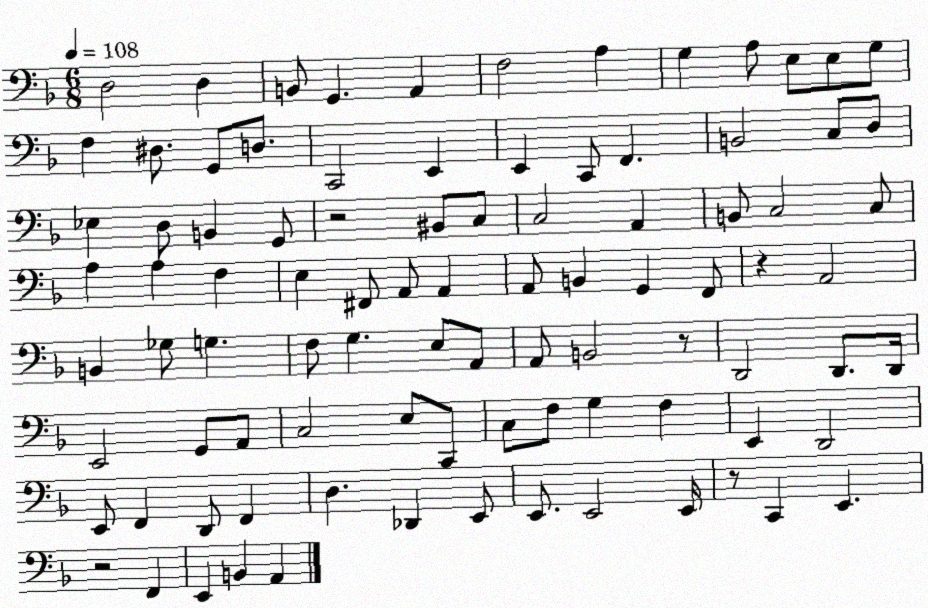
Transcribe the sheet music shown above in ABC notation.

X:1
T:
M:6/8
L:1/8
Q:1/4=108
K:F clef=bass
D,4 D,2 | =B,, G,,3 A,,2 | F,4 A,2 | G,2 A, E, E, G, |
F,2 ^D,3/2 G,, =D,3/2 | C,,4 E,,2 | E,,2 C,, F,,3 | =B,,4 C, D, |
_E,2 D, =B,,2 G,, | z4 ^B,, C, | C,4 A,,2 | =B,, C,4 C, |
A,2 A,2 F,2 | E,2 ^F,, A,, A,,2 | A,, =B,,2 G,,2 F,, | z2 A,,4 |
=B,,2 _G, =G,3 | F, G,3 E, A,, | A,, =B,,4 z | D,,4 D,,3/2 D,,/2 |
E,,4 G,, A,, | C,4 E, C,, | C, F, G,2 F,2 | E,,2 D,,4 |
E,, F,,2 D,, F,,2 | D,3 _D,,2 E,, | E,,3/2 E,,4 E,,/2 | z C,,2 E,,3 |
z4 F,,2 | E,,2 =B,,2 A,,2 |]